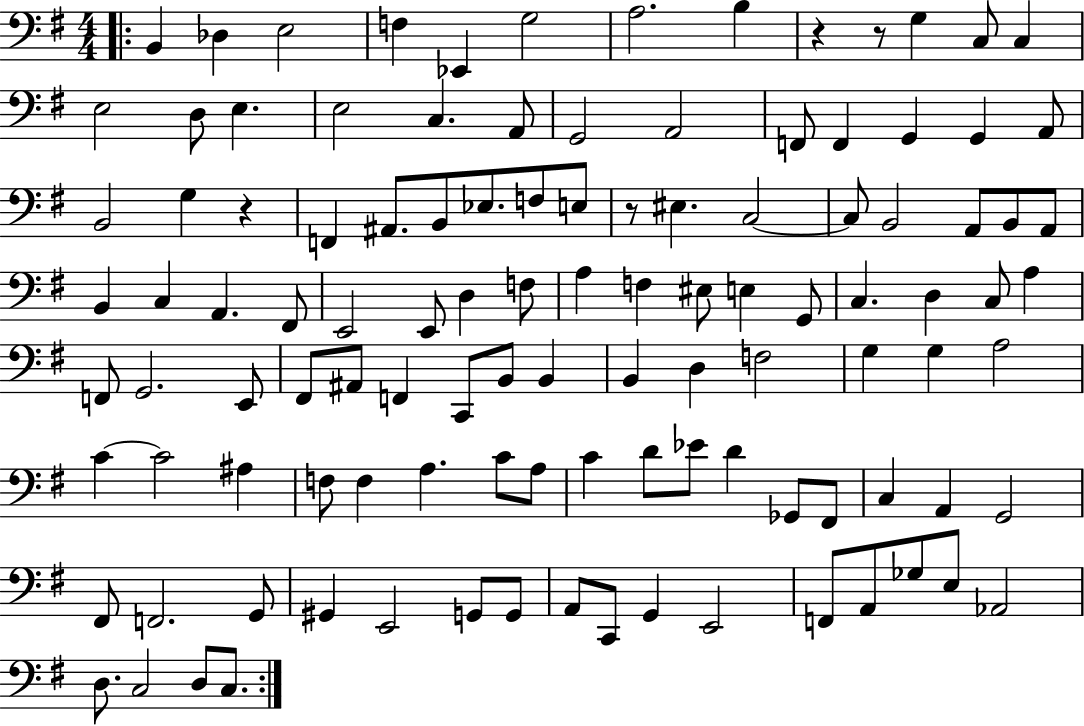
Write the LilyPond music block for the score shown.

{
  \clef bass
  \numericTimeSignature
  \time 4/4
  \key g \major
  \repeat volta 2 { \bar ".|:" b,4 des4 e2 | f4 ees,4 g2 | a2. b4 | r4 r8 g4 c8 c4 | \break e2 d8 e4. | e2 c4. a,8 | g,2 a,2 | f,8 f,4 g,4 g,4 a,8 | \break b,2 g4 r4 | f,4 ais,8. b,8 ees8. f8 e8 | r8 eis4. c2~ | c8 b,2 a,8 b,8 a,8 | \break b,4 c4 a,4. fis,8 | e,2 e,8 d4 f8 | a4 f4 eis8 e4 g,8 | c4. d4 c8 a4 | \break f,8 g,2. e,8 | fis,8 ais,8 f,4 c,8 b,8 b,4 | b,4 d4 f2 | g4 g4 a2 | \break c'4~ c'2 ais4 | f8 f4 a4. c'8 a8 | c'4 d'8 ees'8 d'4 ges,8 fis,8 | c4 a,4 g,2 | \break fis,8 f,2. g,8 | gis,4 e,2 g,8 g,8 | a,8 c,8 g,4 e,2 | f,8 a,8 ges8 e8 aes,2 | \break d8. c2 d8 c8. | }
}